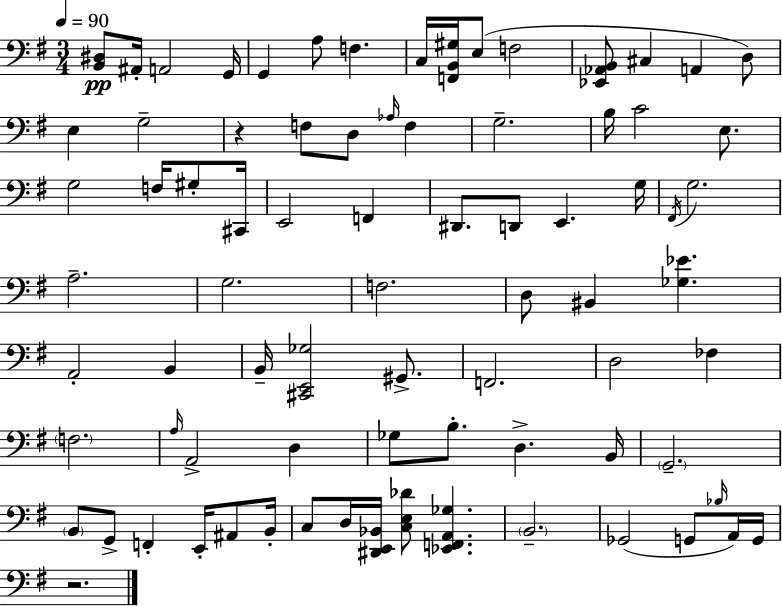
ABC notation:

X:1
T:
M:3/4
L:1/8
Q:1/4=90
K:G clef=bass
!pp![B,,^D,] .^A,,/2 =A,,4 G,,/2 | G,,2 A, =F,3 | C,/2 [=F,,B,,^G,]/2 (E, =F,4 | [_E,,_A,,B,,] ^C,2 =A,,2 D,) |
E,2 !tenuto!G,4 | z2 =F, D, {_A,/2} =F,2 | !tenuto!G,6 | B,/2 C4 E,3/2 |
G,4 =F,/2 .^G, ^C,,/2 | E,,4 =F,,2 | ^D,,3/2 =D,, E,,3 G,/2 | {/F,,/2} G,6 |
!tenuto!A,6 | G,6 | =F,6 | D, ^B,,2 [_G,_E]3 |
.A,,4 B,,2 | !tenuto!B,,/2 [^C,,E,,_G,]4 !accent!^G,,3/2 | =F,,6 | D,4 _F,2 |
=F,6 | {A,/2} !accent!A,,4 D,2 | _G, .B,3/2 !accent!D,3 B,,/2 | !tenuto!G,,6 |
B,, !accent!G,, .=F,,2 .E,,/2 ^A,, .B,,/2 | C, D,/2 [^D,,E,,_B,,]/2 [C,E,_D] [_E,,=F,,A,,_G,]3 | !tenuto!B,,6 | (_G,,4 =G,, {_B,/2} A,,/2) =G,,/2 |
z6 |]